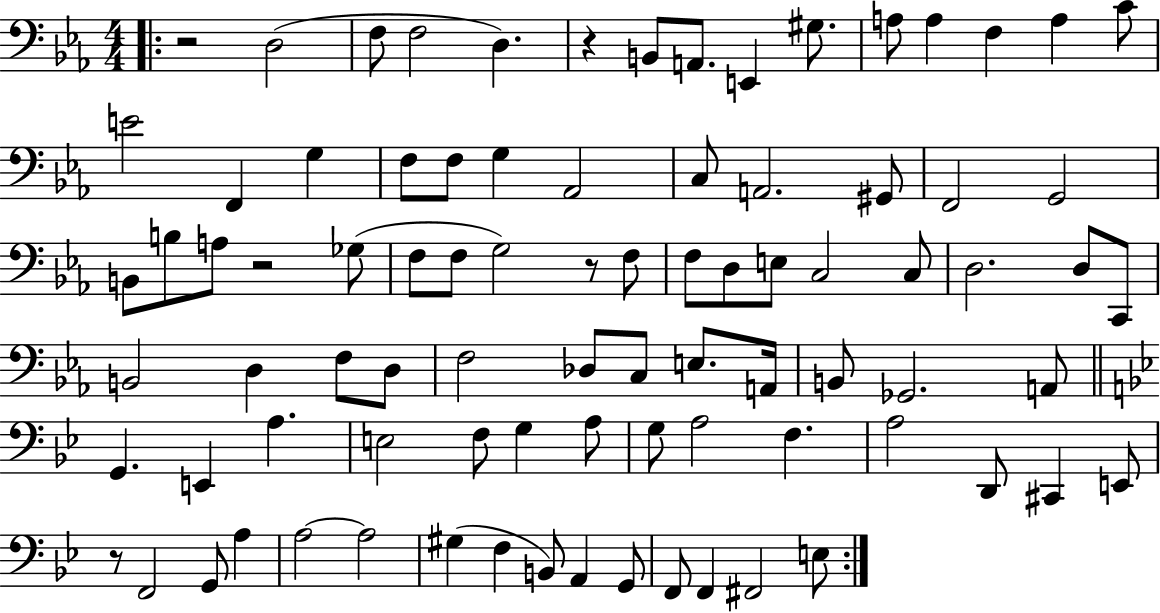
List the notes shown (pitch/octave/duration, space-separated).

R/h D3/h F3/e F3/h D3/q. R/q B2/e A2/e. E2/q G#3/e. A3/e A3/q F3/q A3/q C4/e E4/h F2/q G3/q F3/e F3/e G3/q Ab2/h C3/e A2/h. G#2/e F2/h G2/h B2/e B3/e A3/e R/h Gb3/e F3/e F3/e G3/h R/e F3/e F3/e D3/e E3/e C3/h C3/e D3/h. D3/e C2/e B2/h D3/q F3/e D3/e F3/h Db3/e C3/e E3/e. A2/s B2/e Gb2/h. A2/e G2/q. E2/q A3/q. E3/h F3/e G3/q A3/e G3/e A3/h F3/q. A3/h D2/e C#2/q E2/e R/e F2/h G2/e A3/q A3/h A3/h G#3/q F3/q B2/e A2/q G2/e F2/e F2/q F#2/h E3/e